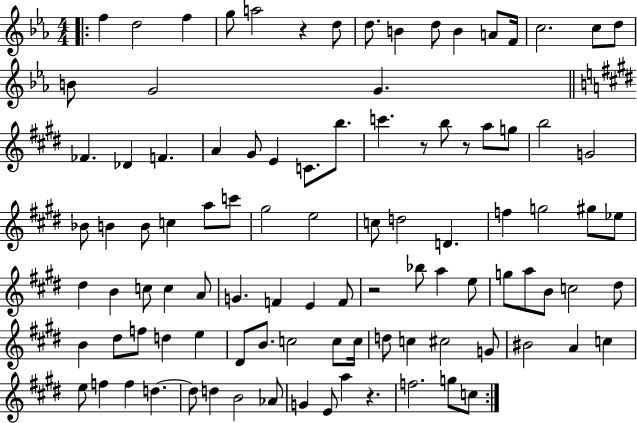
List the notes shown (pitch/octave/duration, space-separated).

F5/q D5/h F5/q G5/e A5/h R/q D5/e D5/e. B4/q D5/e B4/q A4/e F4/s C5/h. C5/e D5/e B4/e G4/h G4/q. Fb4/q. Db4/q F4/q. A4/q G#4/e E4/q C4/e. B5/e. C6/q. R/e B5/e R/e A5/e G5/e B5/h G4/h Bb4/e B4/q B4/e C5/q A5/e C6/e G#5/h E5/h C5/e D5/h D4/q. F5/q G5/h G#5/e Eb5/e D#5/q B4/q C5/e C5/q A4/e G4/q. F4/q E4/q F4/e R/h Bb5/e A5/q E5/e G5/e A5/e B4/e C5/h D#5/e B4/q D#5/e F5/e D5/q E5/q D#4/e B4/e. C5/h C5/e C5/s D5/e C5/q C#5/h G4/e B#4/h A4/q C5/q E5/e F5/q F5/q D5/q. D5/e D5/q B4/h Ab4/e G4/q E4/e A5/q R/q. F5/h. G5/e C5/e